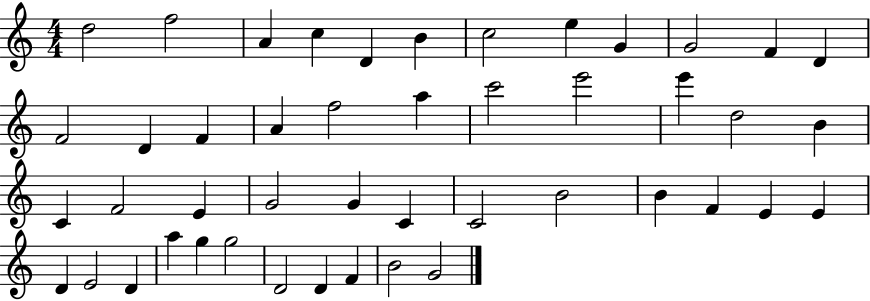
{
  \clef treble
  \numericTimeSignature
  \time 4/4
  \key c \major
  d''2 f''2 | a'4 c''4 d'4 b'4 | c''2 e''4 g'4 | g'2 f'4 d'4 | \break f'2 d'4 f'4 | a'4 f''2 a''4 | c'''2 e'''2 | e'''4 d''2 b'4 | \break c'4 f'2 e'4 | g'2 g'4 c'4 | c'2 b'2 | b'4 f'4 e'4 e'4 | \break d'4 e'2 d'4 | a''4 g''4 g''2 | d'2 d'4 f'4 | b'2 g'2 | \break \bar "|."
}